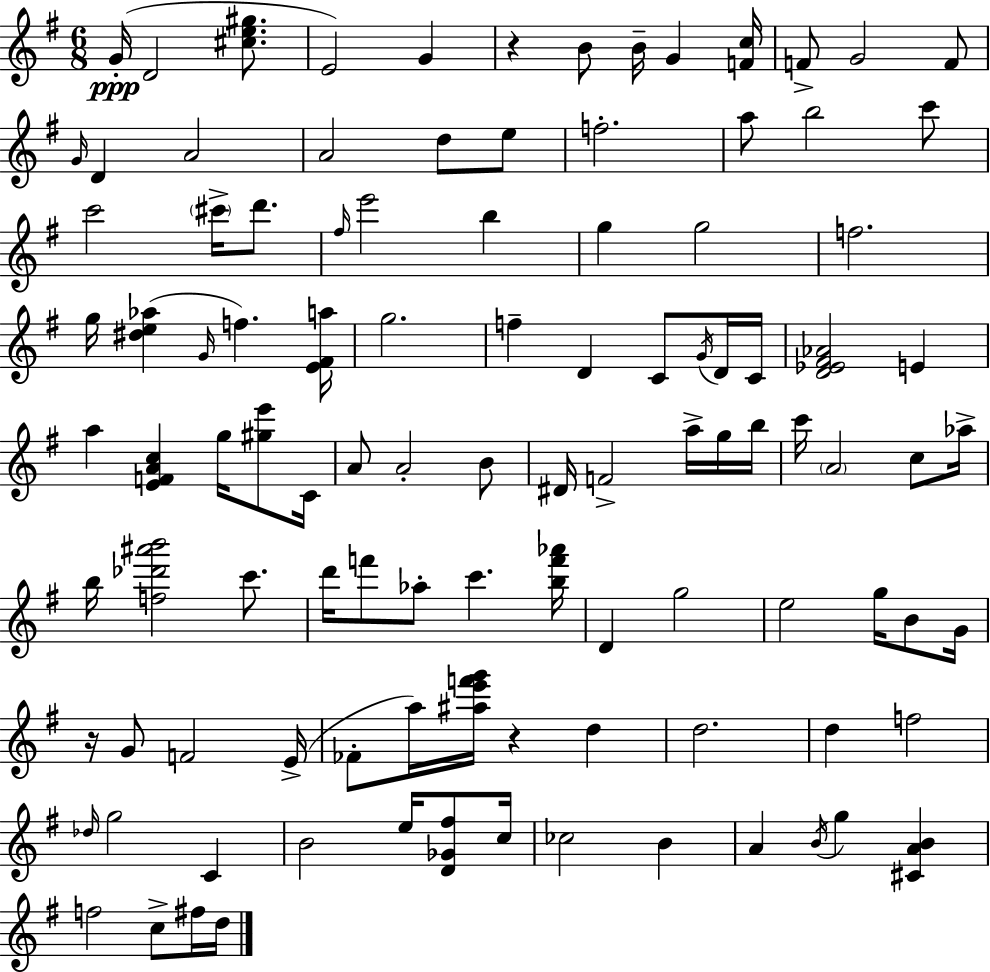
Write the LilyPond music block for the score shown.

{
  \clef treble
  \numericTimeSignature
  \time 6/8
  \key g \major
  g'16-.(\ppp d'2 <cis'' e'' gis''>8. | e'2) g'4 | r4 b'8 b'16-- g'4 <f' c''>16 | f'8-> g'2 f'8 | \break \grace { g'16 } d'4 a'2 | a'2 d''8 e''8 | f''2.-. | a''8 b''2 c'''8 | \break c'''2 \parenthesize cis'''16-> d'''8. | \grace { fis''16 } e'''2 b''4 | g''4 g''2 | f''2. | \break g''16 <dis'' e'' aes''>4( \grace { g'16 } f''4.) <e' fis' a''>16 | g''2. | f''4-- d'4 c'8 \acciaccatura { g'16 } d'16 c'16 | <d' ees' fis' aes'>2 e'4 | \break a''4 <e' f' a' c''>4 g''16 <gis'' e'''>8 c'16 | a'8 a'2-. b'8 | dis'16 f'2-> a''16-> g''16 b''16 | c'''16 \parenthesize a'2 c''8 aes''16-> | \break b''16 <f'' des''' ais''' b'''>2 c'''8. | d'''16 f'''8 aes''8-. c'''4. <b'' f''' aes'''>16 | d'4 g''2 | e''2 g''16 b'8 g'16 | \break r16 g'8 f'2 e'16->( | fes'8-. a''16) <ais'' e''' f''' g'''>16 r4 d''4 | d''2. | d''4 f''2 | \break \grace { des''16 } g''2 c'4 | b'2 e''16 <d' ges' fis''>8 c''16 | ces''2 b'4 | a'4 \acciaccatura { b'16 } g''4 <cis' a' b'>4 | \break f''2 c''8-> fis''16 d''16 | \bar "|."
}